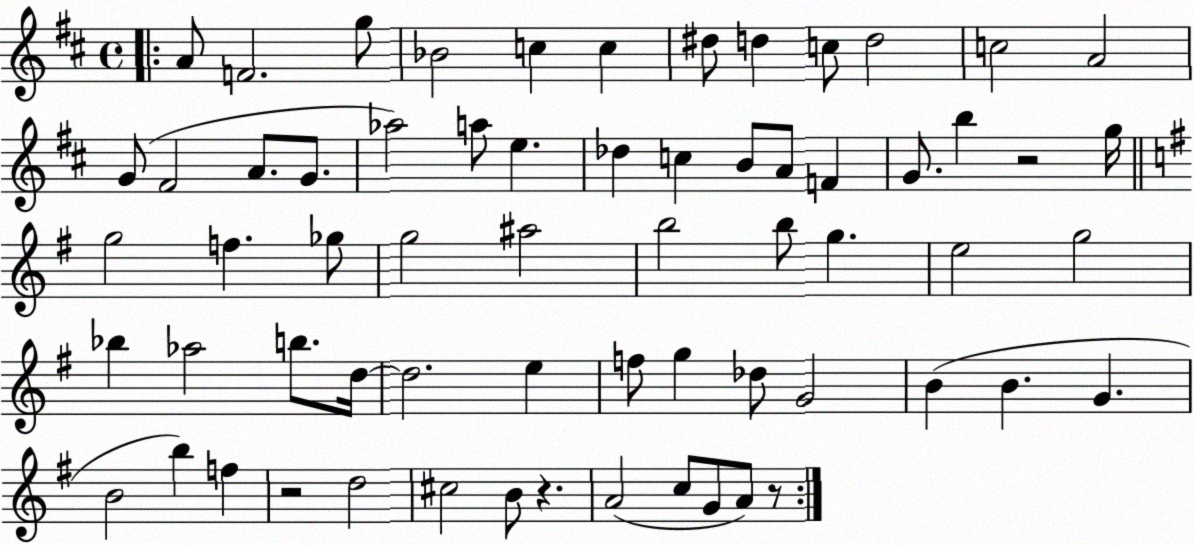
X:1
T:
M:C
L:1/8
K:D
|: A =F6 g | _B4 =c2 =c2 | ^d =d2 =c =d4 | =c4 A4 |
(G F4 A3/2 G3/2 | _a4) =a e3 | _d2 =c2 B A =F2 | G3/2 b2 z4 g/2 ||
K:G
g4 =f3 _g | g4 ^a4 | b4 b g3 | e4 g4 |
_b2 _a4 =b3/2 d/2- | d6 e2 | =f g2 _d G4 | (B2 B3 G3 |
B4 b2) =f2 | z4 d4 | ^c4 B z3 | (A4 c G A) z :|